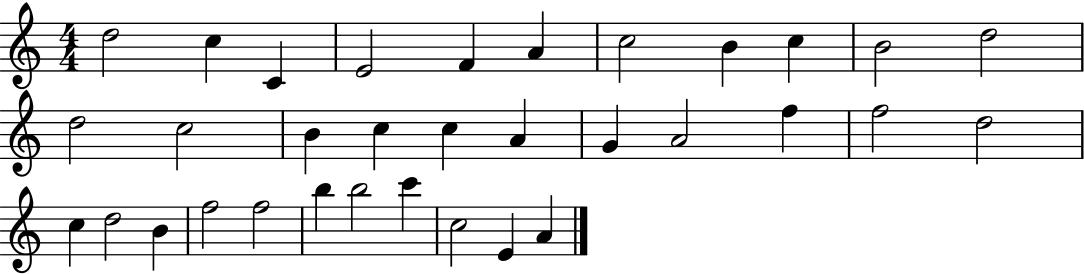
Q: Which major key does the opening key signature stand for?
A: C major